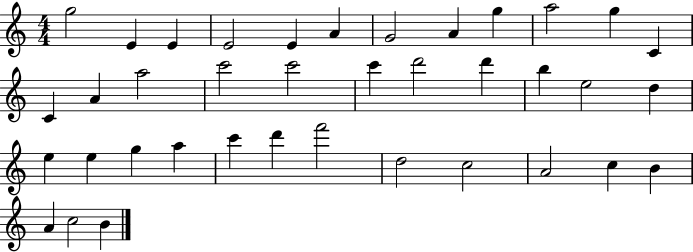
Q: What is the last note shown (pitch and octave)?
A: B4